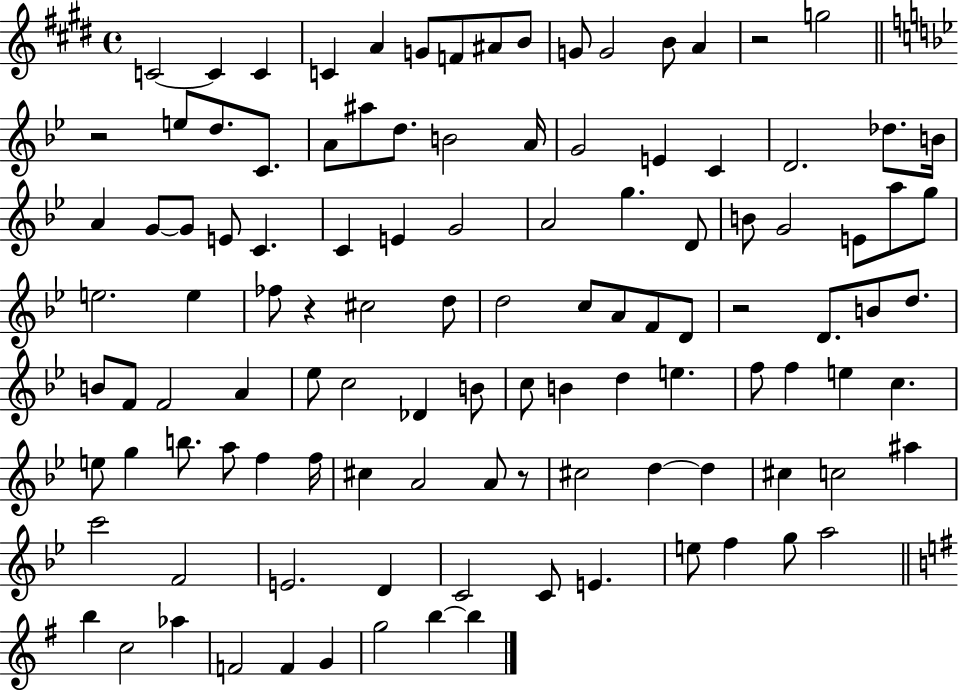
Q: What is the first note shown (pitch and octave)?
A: C4